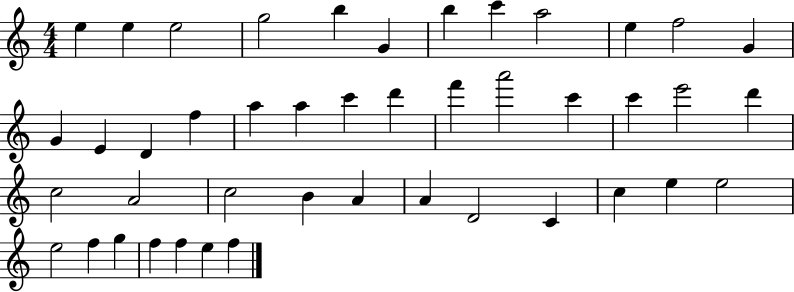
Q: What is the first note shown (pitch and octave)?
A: E5